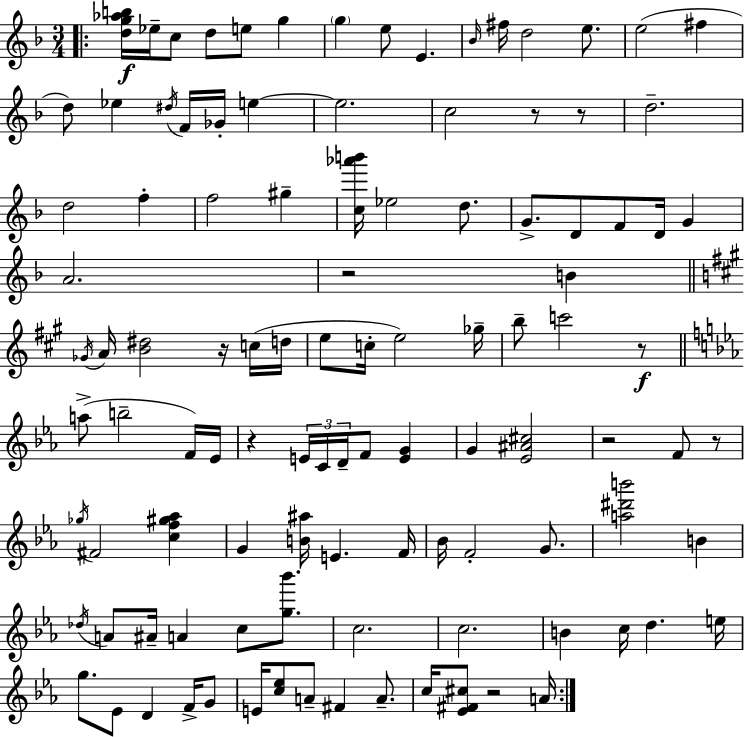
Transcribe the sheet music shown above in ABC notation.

X:1
T:
M:3/4
L:1/8
K:Dm
|: !f![dg_a=b]/2 !tenuto!_e/2 c d =e g2 | g2 e E3 | {B/2} ^f/2 d4 e3/2 | (e4 ^f2 |
d) _e2 {/^d/2} F/2 ._G/2 =e2- | e6 | c4 z z | !tenuto!d6 |
d4 .f2 | f4 !tenuto!^g2 | [c_a'=b']/2 _e4 d3/2 | !accent!G3/2 D F D/2 G2 |
A6 | z4 =B2 ||
K:A
{/_G/2} A/2 [B^d]4 z/2 (=c/2 =d/2 | e .=c/2 e4) !tenuto!_g/2 | !tenuto!b =c'4 !f!z ||
K:Cm
(!accent!=a !tenuto!=b4 F/2) E/2 | z2 (3=E/2 C/2 !tenuto!D/2 F [=EG]2 | G2 [E^A^c]4 | z4 F z |
{/_g/2} ^F4 [c=f^ga]2 | G2 [=B^a]/2 =E3 F/2 | B/2 .F4 G3/2 | [=a^d'=b']4 =B2 |
{/_d/2} =A !tenuto!^A/2 =A2 c [gb']3/2 | c6 | c6 | =B2 c/2 d3 =e/2 |
g3/2 E D2 !accent!F/2 G | =E/2 [c_e] !tenuto!=A ^F2 !tenuto!=A3/2 | c/2 [E^F^c] z4 =A/2 :|